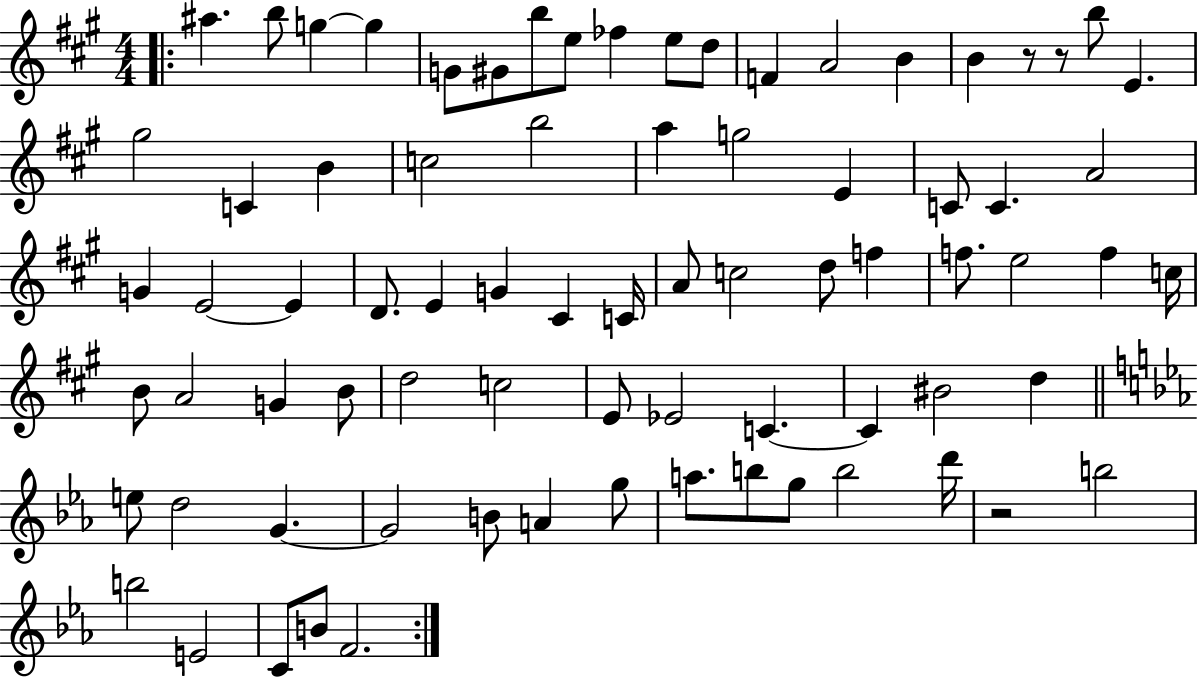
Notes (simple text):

A#5/q. B5/e G5/q G5/q G4/e G#4/e B5/e E5/e Fb5/q E5/e D5/e F4/q A4/h B4/q B4/q R/e R/e B5/e E4/q. G#5/h C4/q B4/q C5/h B5/h A5/q G5/h E4/q C4/e C4/q. A4/h G4/q E4/h E4/q D4/e. E4/q G4/q C#4/q C4/s A4/e C5/h D5/e F5/q F5/e. E5/h F5/q C5/s B4/e A4/h G4/q B4/e D5/h C5/h E4/e Eb4/h C4/q. C4/q B#4/h D5/q E5/e D5/h G4/q. G4/h B4/e A4/q G5/e A5/e. B5/e G5/e B5/h D6/s R/h B5/h B5/h E4/h C4/e B4/e F4/h.